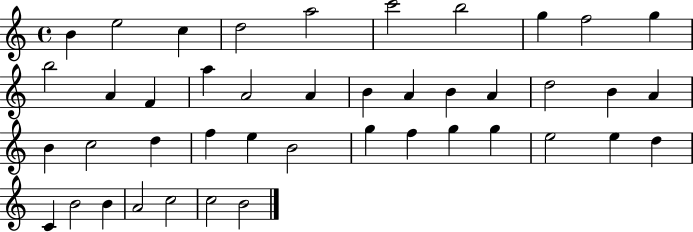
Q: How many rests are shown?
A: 0